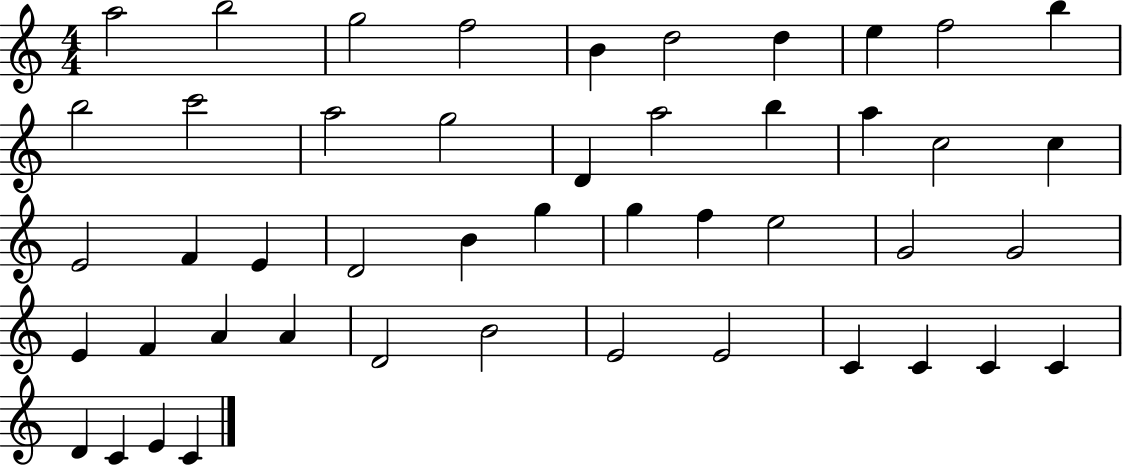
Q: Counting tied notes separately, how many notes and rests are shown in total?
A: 47